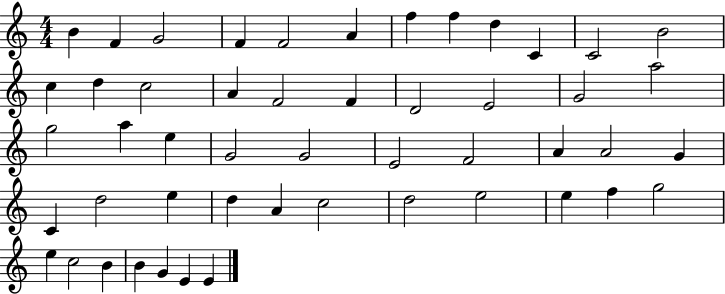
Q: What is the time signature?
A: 4/4